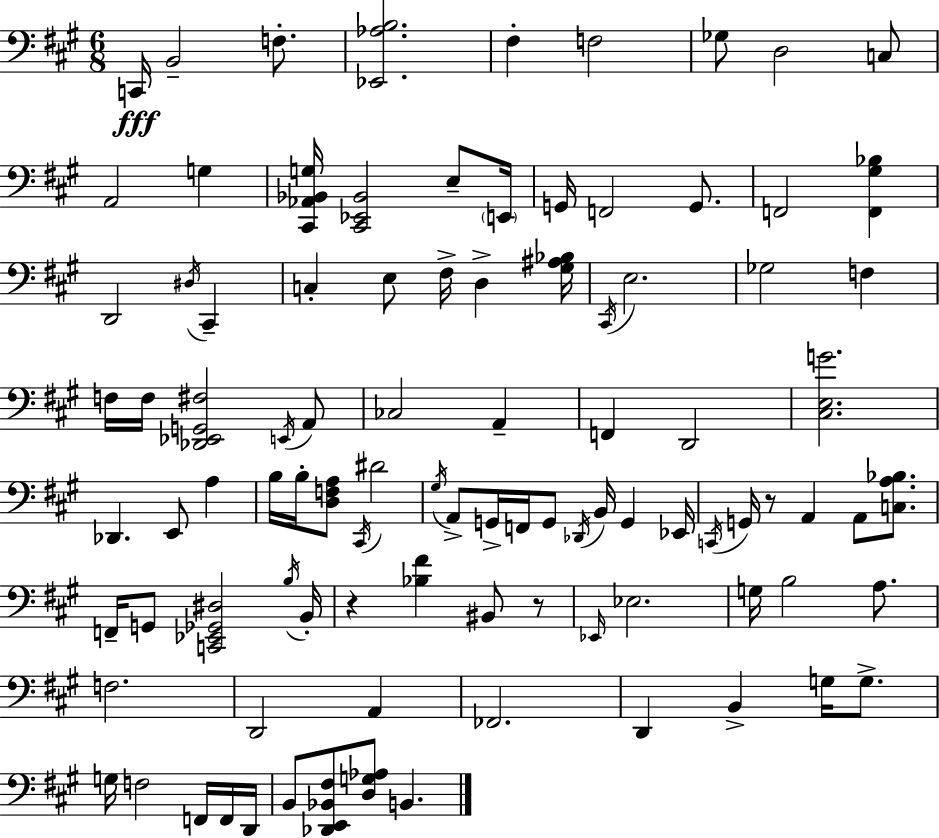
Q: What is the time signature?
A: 6/8